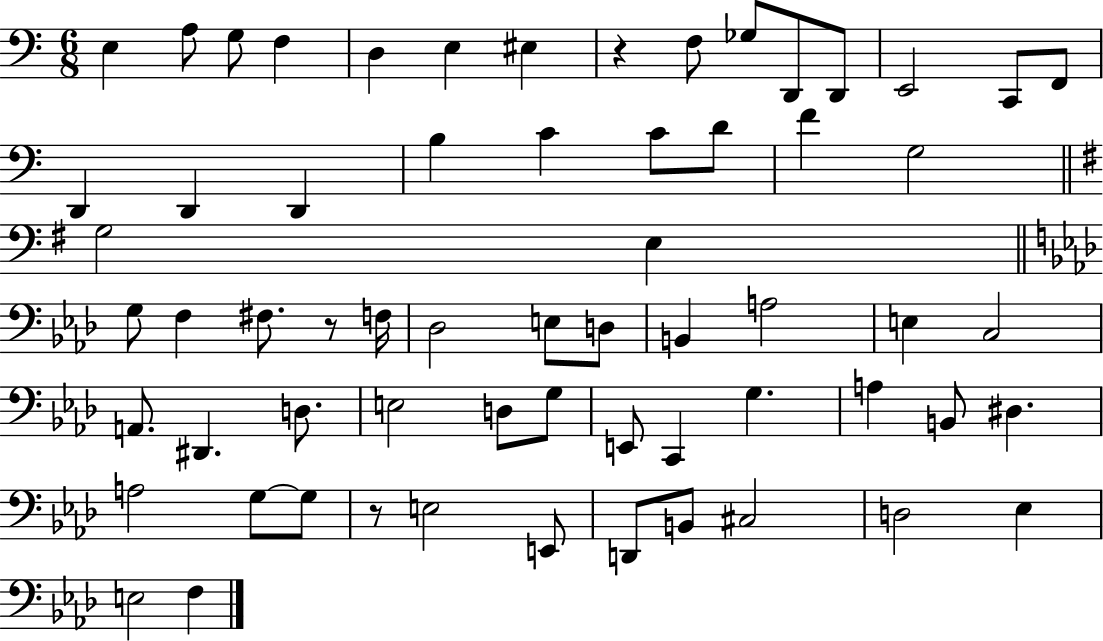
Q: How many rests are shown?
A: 3